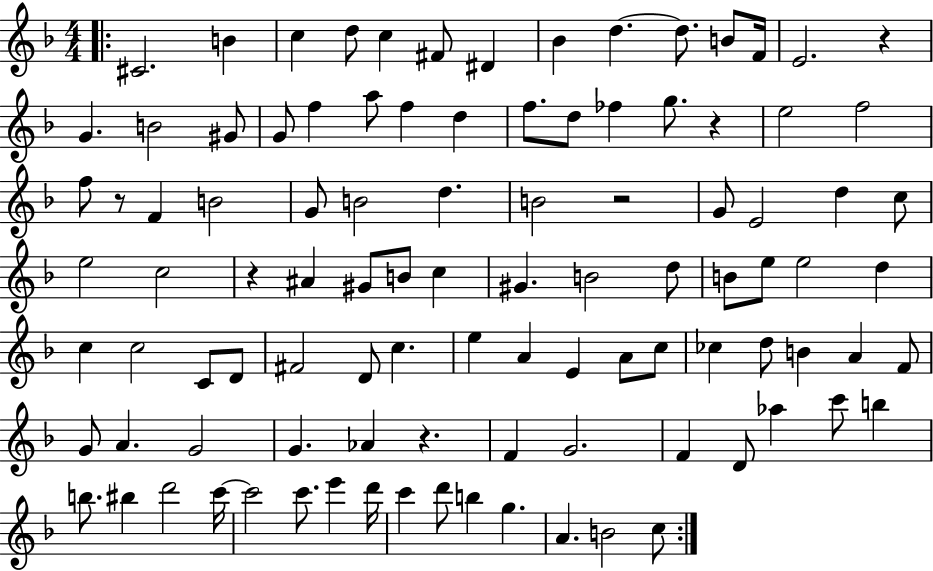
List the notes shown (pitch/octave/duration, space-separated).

C#4/h. B4/q C5/q D5/e C5/q F#4/e D#4/q Bb4/q D5/q. D5/e. B4/e F4/s E4/h. R/q G4/q. B4/h G#4/e G4/e F5/q A5/e F5/q D5/q F5/e. D5/e Fb5/q G5/e. R/q E5/h F5/h F5/e R/e F4/q B4/h G4/e B4/h D5/q. B4/h R/h G4/e E4/h D5/q C5/e E5/h C5/h R/q A#4/q G#4/e B4/e C5/q G#4/q. B4/h D5/e B4/e E5/e E5/h D5/q C5/q C5/h C4/e D4/e F#4/h D4/e C5/q. E5/q A4/q E4/q A4/e C5/e Cb5/q D5/e B4/q A4/q F4/e G4/e A4/q. G4/h G4/q. Ab4/q R/q. F4/q G4/h. F4/q D4/e Ab5/q C6/e B5/q B5/e. B#5/q D6/h C6/s C6/h C6/e. E6/q D6/s C6/q D6/e B5/q G5/q. A4/q. B4/h C5/e